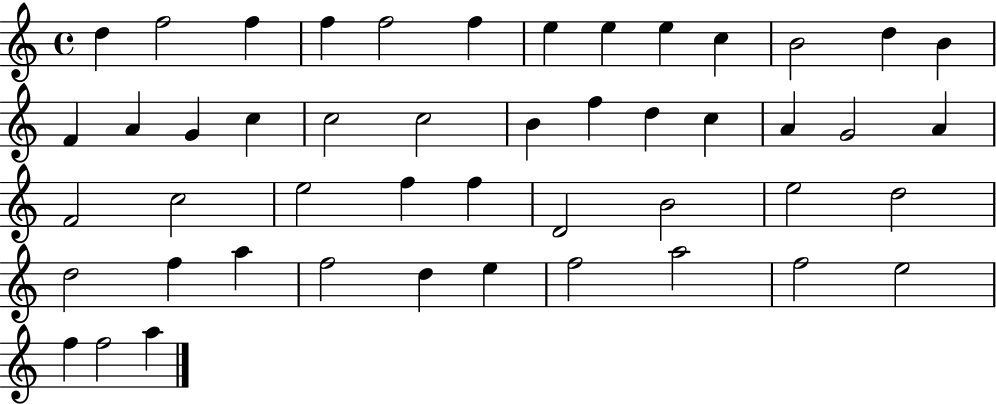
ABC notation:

X:1
T:
M:C
L:1/8
K:C
d2 f4 f2 | f2 f4 f2 | e2 e2 e2 c2 | B4 d2 B2 |
F2 A2 G2 c2 | c4 c4 | B2 f2 d2 c2 | A2 G4 A2 |
F4 c4 | e4 f2 f2 | D4 B4 | e4 d4 |
d4 f2 a2 | f4 d2 e2 | f4 a4 | f4 e4 |
f2 f4 a2 |]